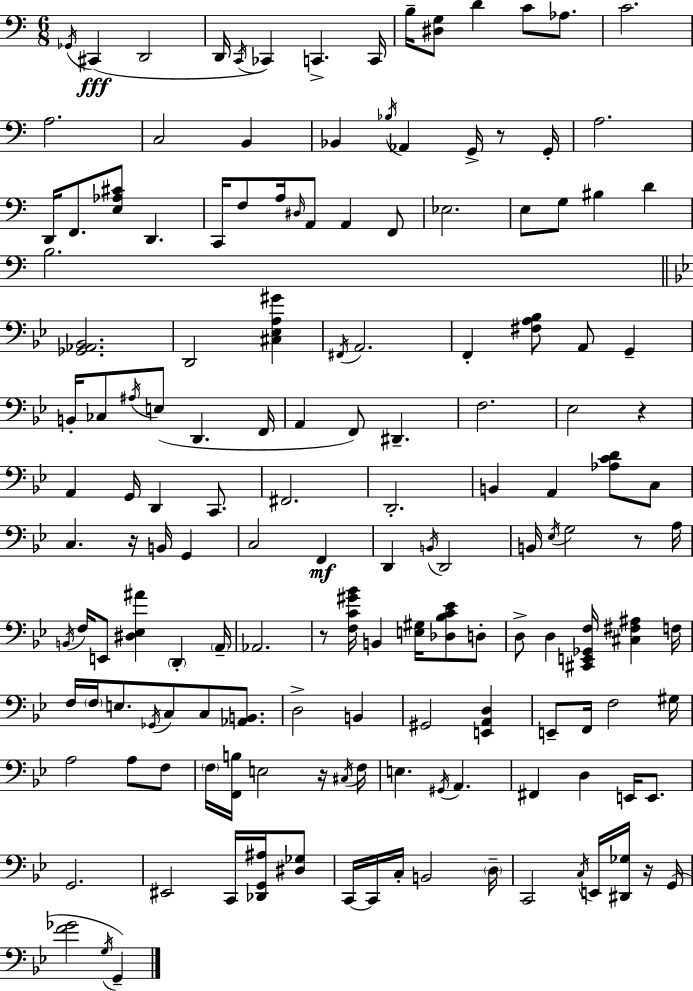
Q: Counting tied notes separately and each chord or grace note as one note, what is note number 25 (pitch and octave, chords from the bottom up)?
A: F2